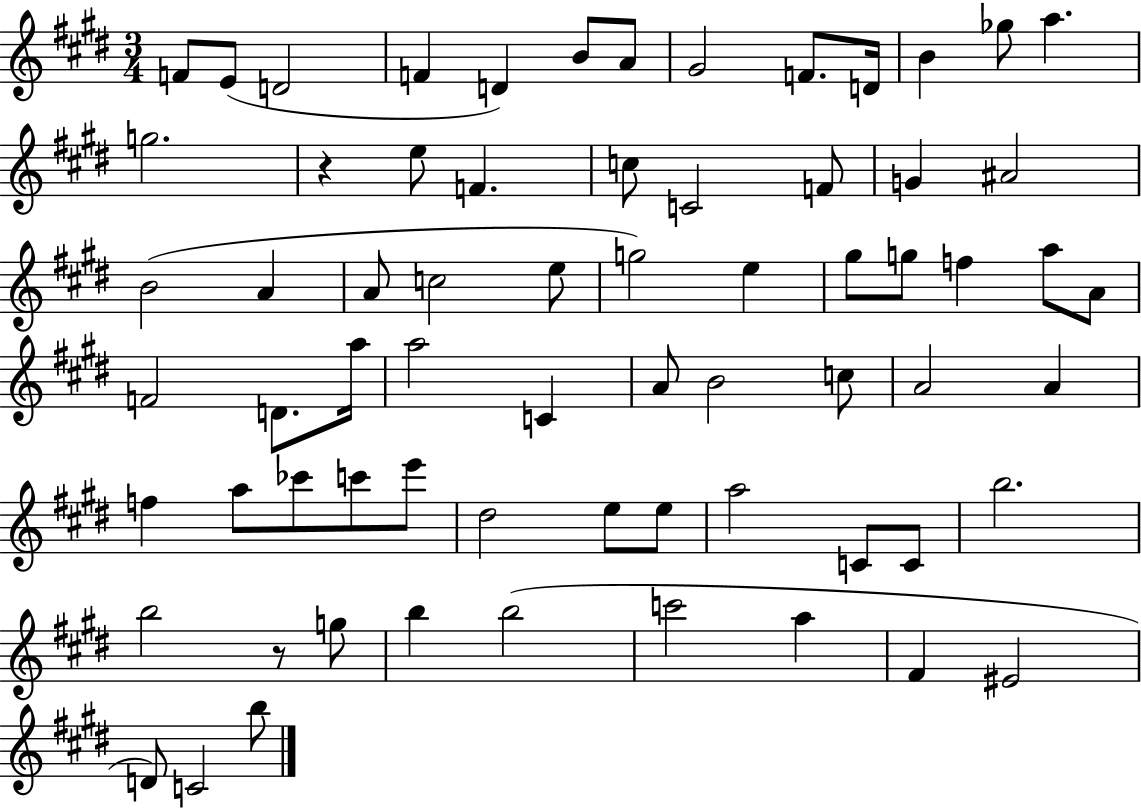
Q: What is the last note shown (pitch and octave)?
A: B5